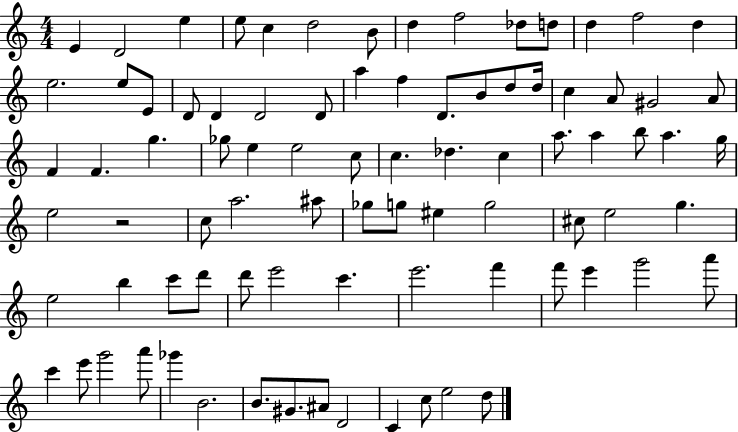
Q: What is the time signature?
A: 4/4